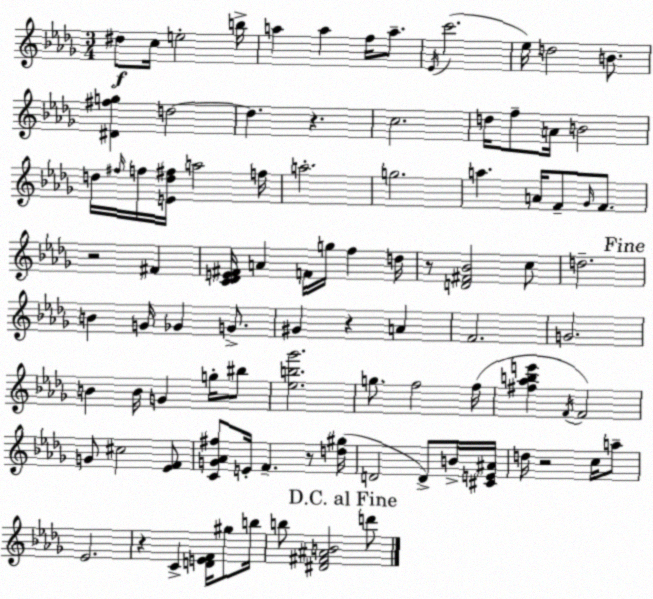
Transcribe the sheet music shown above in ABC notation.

X:1
T:
M:3/4
L:1/8
K:Bbm
!f!^d c/2 .=e4 !accent!=b/2 | =a2 =a2 f/2 !tenuto!=a3/2 | {/E/2} (c'6 | e/2) =d4 =B3/2 |
[^D^f=g]2 =d4- | =d3 z3 | c6 | =d/2 !tenuto!f =A/2 =B4 |
=d/2 {^f/2} =f/2 [=E=d^f]/2 =a4 =f/2 | .=a6 | =g6 | =a3 =A/2 !tenuto!F {G/2} F3/2 |
z4 ^F2 | [CD=E^F]/2 =A2 =F/2 =g/2 =f2 =d/2 | z [=D^FB]4 c | !tenuto!=d6 "^Fine"|
=B2 =G/2 _G2 !accent!=G3/2 | ^G2 z2 =A2 | F6 | =G6 |
=B2 =B/2 =G2 .=g/2 ^b | [e=bg']6 | =g3/2 f4 (f/2 | [^fa=b=e']2 {/=F/2} =F4) |
=G ^c4 [EF] | [C=GA^f] .=E/2 !tenuto!=F3 z ([=d^g]/2 | =D4 !accent!=D) !accent!=B/2 [^C=E^A]/2 | =d/2 z4 c/2 !tenuto!=a |
E6 | z2 !accent!C2 [=D=EF]/2 ^g =b/2 | =b [^D^F^A=B]4 =d' "^D.C. al Fine"|]